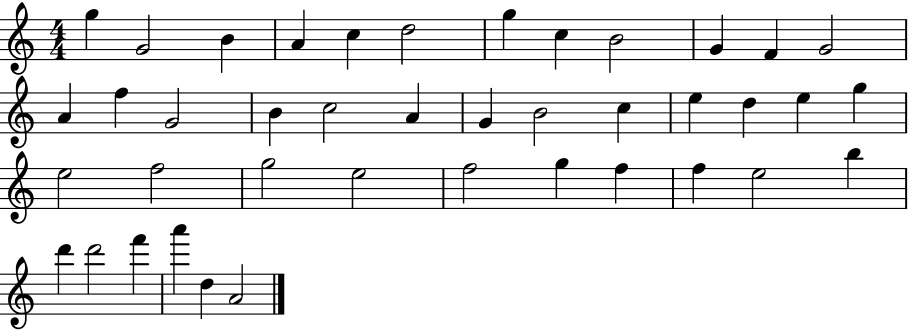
X:1
T:
M:4/4
L:1/8
K:C
g2 G4 B2 | A2 c2 d4 | g2 c2 B4 | G2 F2 G4 |
A2 f2 G4 | B2 c4 A2 | G2 B4 c2 | e2 d2 e2 g2 |
e4 f4 | g4 e4 | f4 g2 f2 | f2 e4 b2 |
d'2 d'4 f'2 | a'2 d2 A4 |]